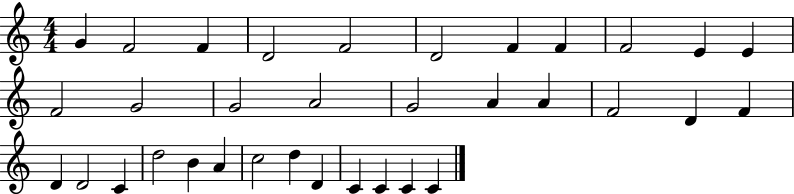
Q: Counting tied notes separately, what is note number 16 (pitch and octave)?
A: G4